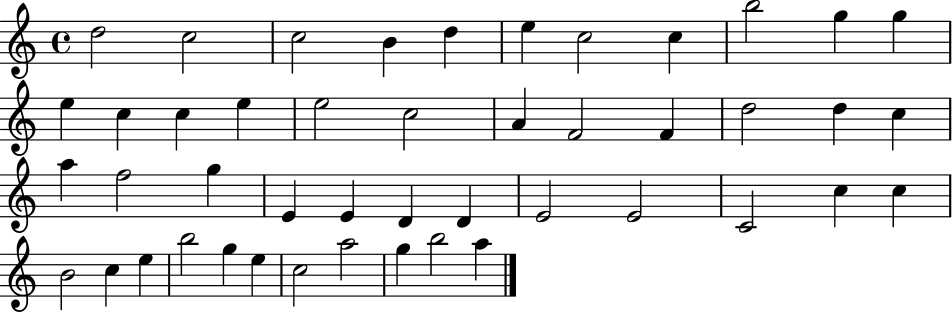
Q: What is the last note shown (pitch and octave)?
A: A5